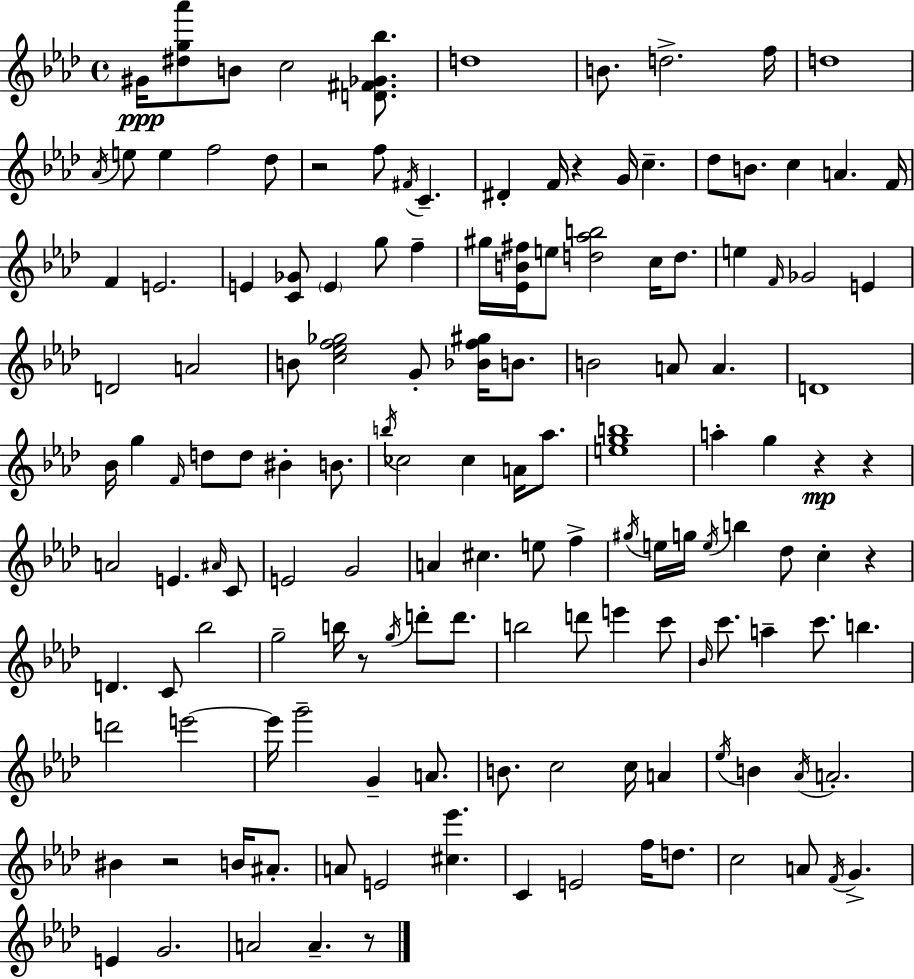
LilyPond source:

{
  \clef treble
  \time 4/4
  \defaultTimeSignature
  \key aes \major
  gis'16\ppp <dis'' g'' aes'''>8 b'8 c''2 <d' fis' ges' bes''>8. | d''1 | b'8. d''2.-> f''16 | d''1 | \break \acciaccatura { aes'16 } e''8 e''4 f''2 des''8 | r2 f''8 \acciaccatura { fis'16 } c'4.-- | dis'4-. f'16 r4 g'16 c''4.-- | des''8 b'8. c''4 a'4. f'16 | \break f'4 e'2. | e'4 <c' ges'>8 \parenthesize e'4 g''8 f''4-- | gis''16 <ees' b' fis''>16 e''8 <d'' aes'' b''>2 c''16 d''8. | e''4 \grace { f'16 } ges'2 e'4 | \break d'2 a'2 | b'8 <c'' ees'' f'' ges''>2 g'8-. <bes' f'' gis''>16 b'8. | b'2 a'8 a'4. | d'1 | \break bes'16 g''4 \grace { f'16 } d''8 d''8 bis'4-. b'8. | \acciaccatura { b''16 } ces''2 ces''4 a'16 aes''8. | <e'' g'' b''>1 | a''4-. g''4 r4\mp r4 | \break a'2 e'4. \grace { ais'16 } c'8 | e'2 g'2 | a'4 cis''4. e''8 f''4-> | \acciaccatura { gis''16 } e''16 g''16 \acciaccatura { e''16 } b''4 des''8 c''4-. r4 | \break d'4. c'8 bes''2 | g''2-- b''16 r8 \acciaccatura { g''16 } d'''8-. d'''8. | b''2 d'''8 e'''4 c'''8 | \grace { bes'16 } c'''8. a''4-- c'''8. b''4. | \break d'''2 e'''2~ | e'''16 g'''2-- g'4-- a'8. | b'8. c''2 c''16 a'4 | \acciaccatura { ees''16 } b'4 \acciaccatura { aes'16 } a'2.-. | \break bis'4 r2 b'16 ais'8.-. | a'8 e'2 <cis'' ees'''>4. | c'4 e'2 f''16 d''8. | c''2 a'8 \acciaccatura { f'16 } g'4.-> | \break e'4 g'2. | a'2 a'4.-- r8 | \bar "|."
}